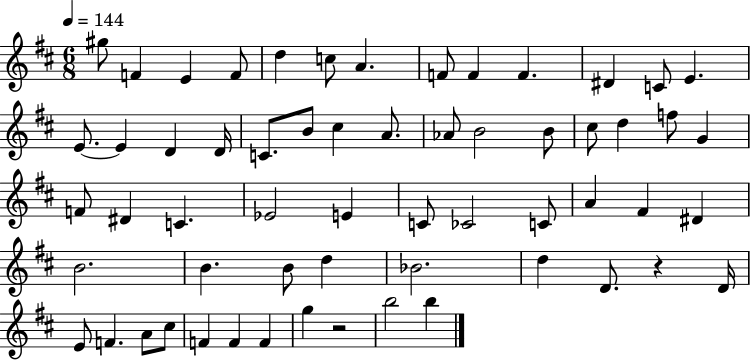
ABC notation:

X:1
T:
M:6/8
L:1/8
Q:1/4=144
K:D
^g =F2 E2 =F | d2 =c A3 | =F =F2 =F3 | ^D2 =C E3 |
E3/2- E2 D2 D/2 | =C3/2 B ^c2 A3/2 | _A B4 B | c d2 =f G2 |
=F ^D2 =C3 | _E4 =E2 | =C _C4 =C | A2 F2 ^D2 |
B6 | B3 B d2 | _B6 | d2 D3/2 z2 D/2 |
E =F3 A c | =F2 =F2 =F2 | g2 z4 | b4 b2 |]